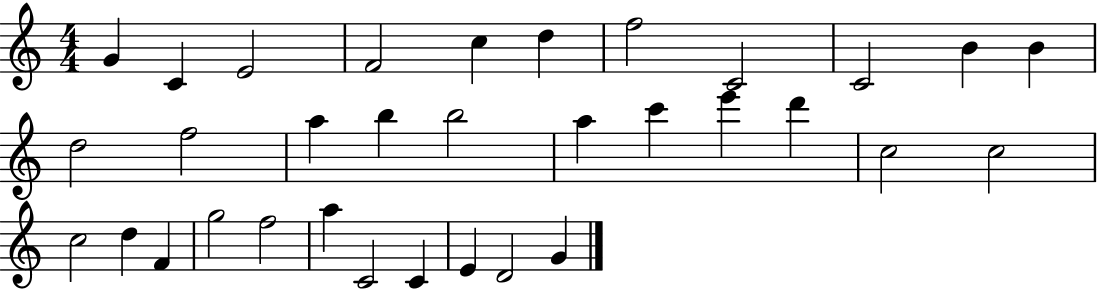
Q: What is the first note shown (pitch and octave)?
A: G4